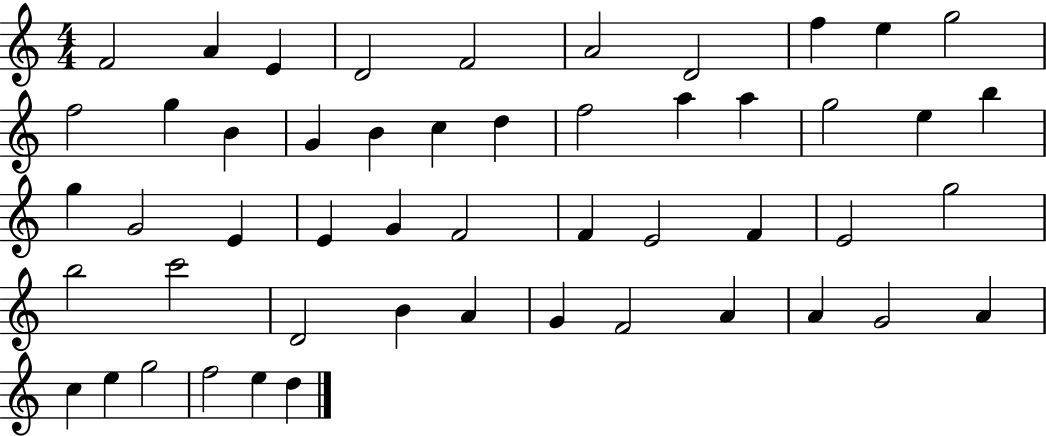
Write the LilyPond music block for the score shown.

{
  \clef treble
  \numericTimeSignature
  \time 4/4
  \key c \major
  f'2 a'4 e'4 | d'2 f'2 | a'2 d'2 | f''4 e''4 g''2 | \break f''2 g''4 b'4 | g'4 b'4 c''4 d''4 | f''2 a''4 a''4 | g''2 e''4 b''4 | \break g''4 g'2 e'4 | e'4 g'4 f'2 | f'4 e'2 f'4 | e'2 g''2 | \break b''2 c'''2 | d'2 b'4 a'4 | g'4 f'2 a'4 | a'4 g'2 a'4 | \break c''4 e''4 g''2 | f''2 e''4 d''4 | \bar "|."
}